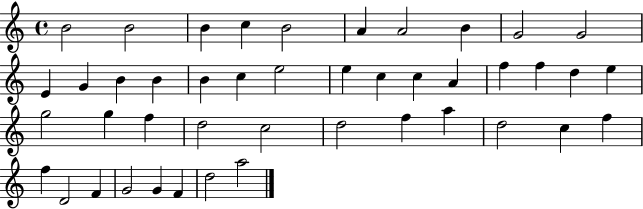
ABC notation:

X:1
T:
M:C
L:1/8
K:C
B4 B4 | B2 c2 B4 | A2 A4 B2 | G4 G4 |
E2 G2 B2 B2 | B2 c2 e4 | e2 c2 c2 A2 | f2 f2 d2 e2 |
g4 g2 f2 | d4 c4 | d4 f2 a2 | d4 c2 f2 |
f2 D4 F2 | G4 G2 F2 | d4 a4 |]